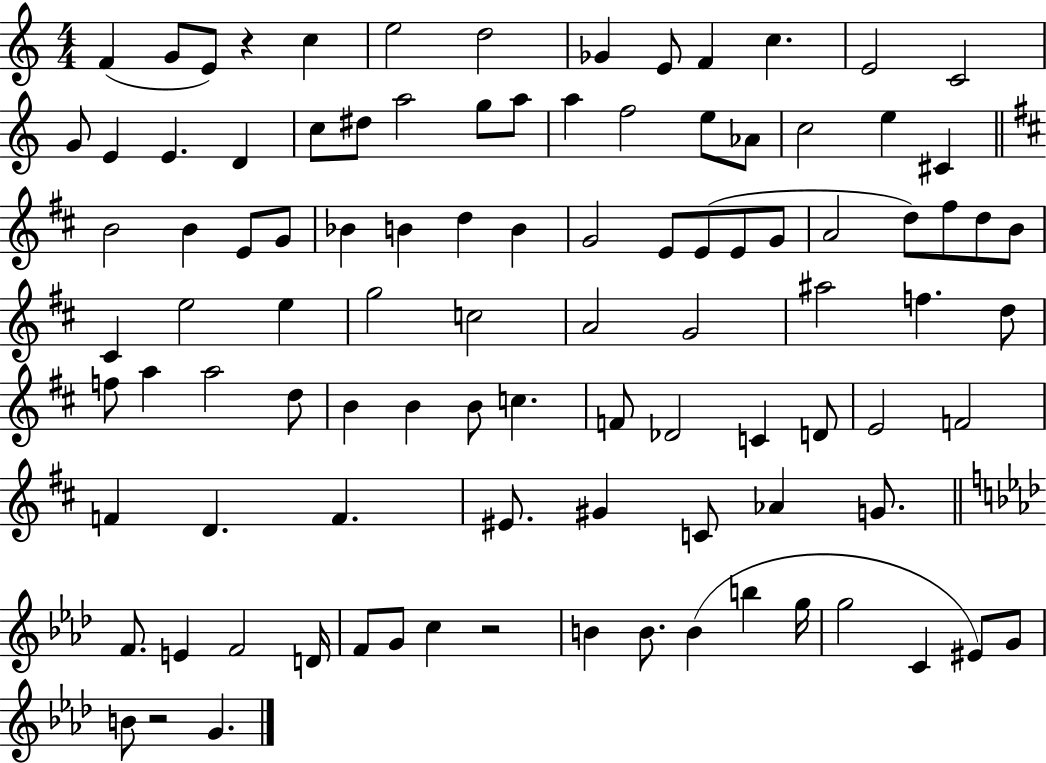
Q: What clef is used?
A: treble